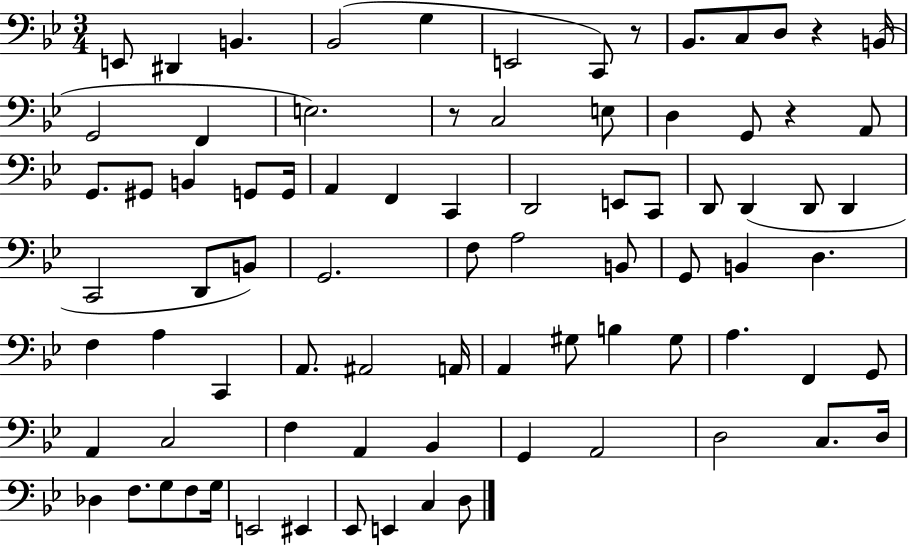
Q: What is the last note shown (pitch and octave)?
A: D3